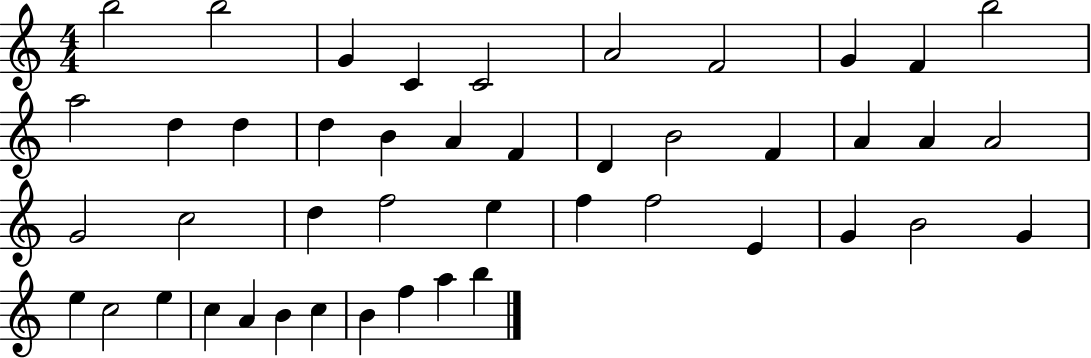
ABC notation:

X:1
T:
M:4/4
L:1/8
K:C
b4 b4 | G2 C2 C4 | A4 F4 | G2 F2 b4 |
a4 d2 d2 | d2 B2 A2 F2 | D2 B4 F2 | A2 A2 A4 |
G4 c4 | d2 f4 e2 | f2 f4 E2 | G2 B4 G2 |
e2 c4 e2 | c2 A2 B2 c2 | B2 f2 a2 b2 |]